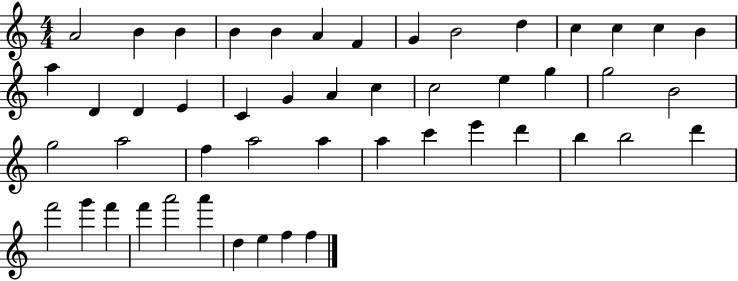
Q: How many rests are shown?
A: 0